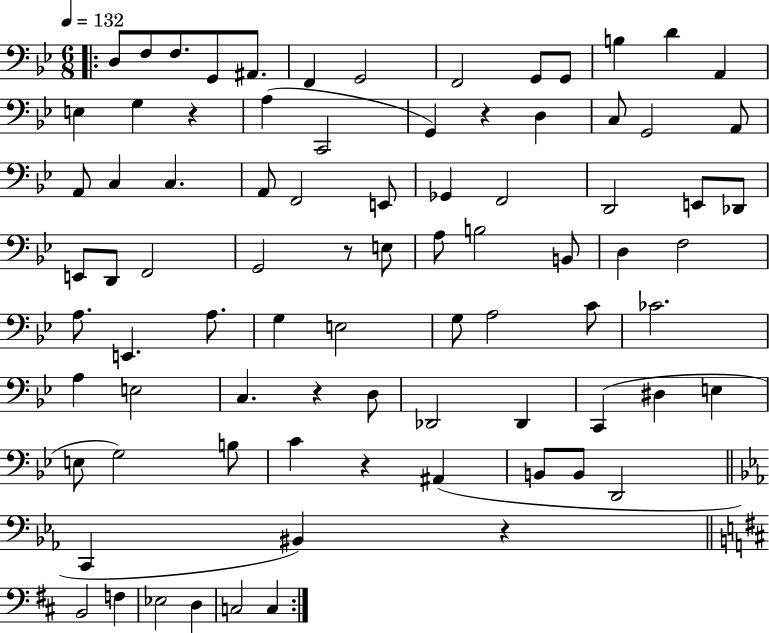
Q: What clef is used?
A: bass